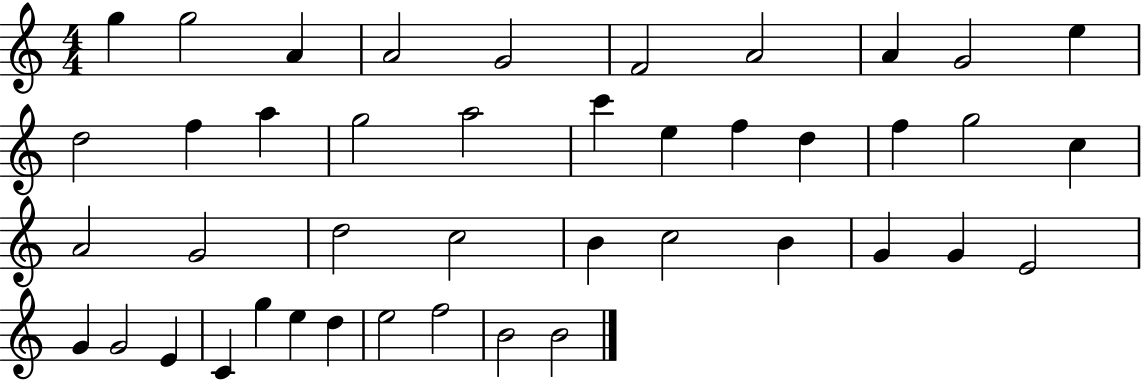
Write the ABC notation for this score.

X:1
T:
M:4/4
L:1/8
K:C
g2 g4 A2 | A4 G4 | F4 A4 | A2 G4 e2 |
d4 f2 a2 | g4 a4 | c'2 e2 f2 d2 | f2 g4 c2 |
A4 G4 | d4 c4 | B2 c4 B2 | G2 G2 E4 |
G2 G4 E2 | C2 g2 e2 d2 | e4 f4 | B4 B4 |]